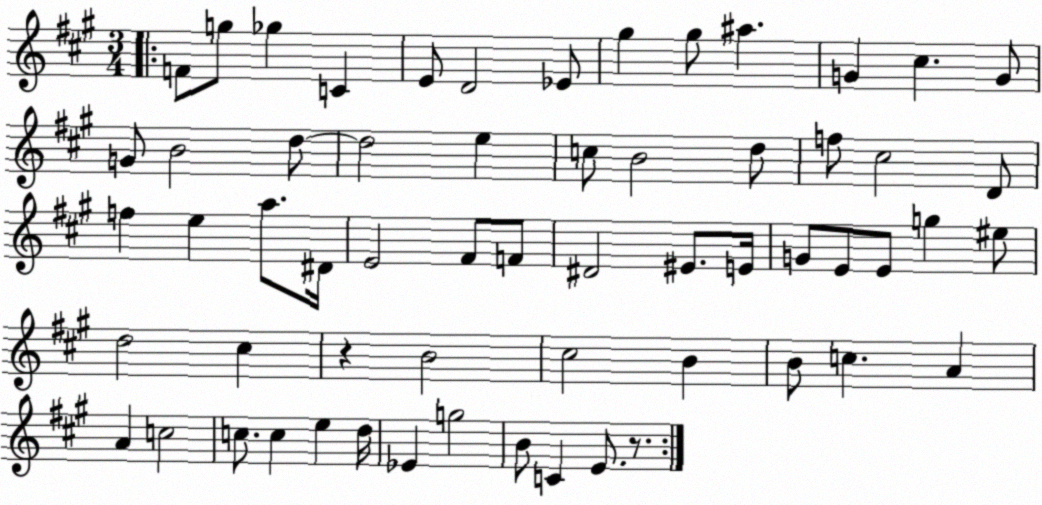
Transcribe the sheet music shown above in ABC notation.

X:1
T:
M:3/4
L:1/8
K:A
|: =F =g _g2 =C2 | E D4 _E | g2 g ^a3 | =G2 c3 =G |
=G B4 d- | d4 e2 | =c B4 d | =f c4 D |
=f2 e2 a3/2 ^D/2 | E4 F =F | ^D4 ^E3/2 =E/2 | =G E E =g2 ^e |
d4 c2 | z2 B4 | c4 B2 | B =c3 A2 |
A2 =c4 | =c3/2 =c2 e2 d/2 | _E2 =g4 | B =C2 E3/2 z3/2 :|